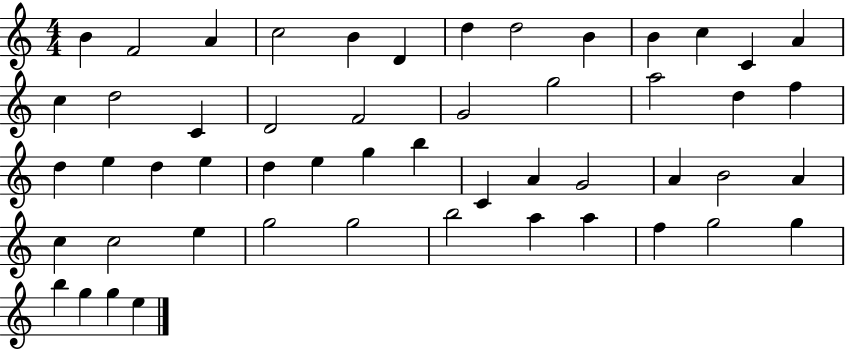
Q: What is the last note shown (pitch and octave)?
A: E5